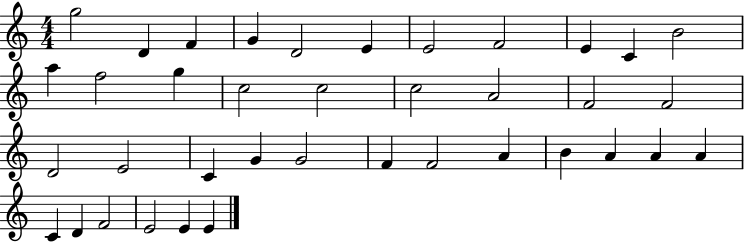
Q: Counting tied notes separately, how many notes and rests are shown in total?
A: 38